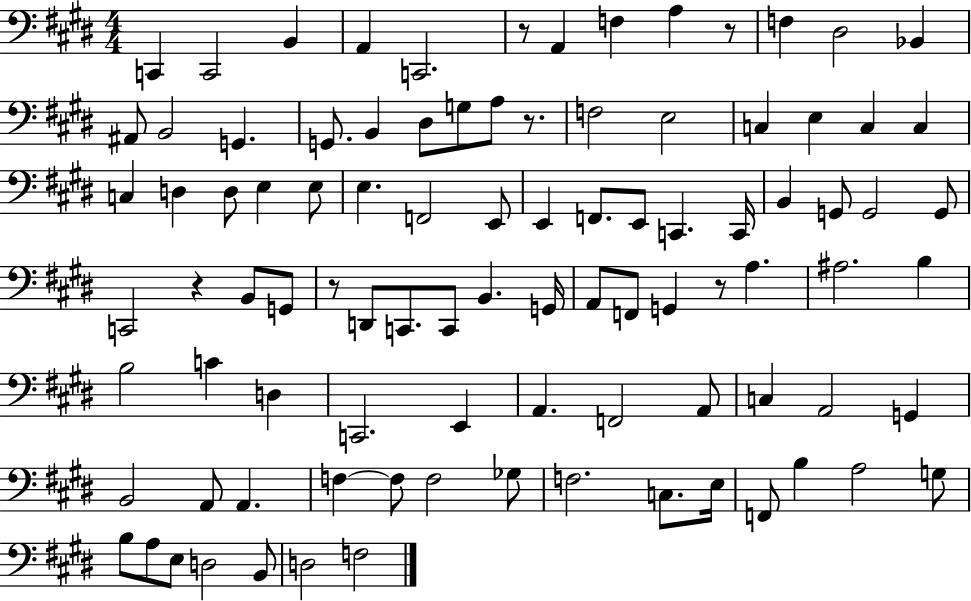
X:1
T:
M:4/4
L:1/8
K:E clef=bass
=C,,2 =C,,4 B,,2 | A,,2 =C,,6 | z A,,2 =F,2 A,2 z | =F,2 D,4 _B,,2 |
^A,, B,,4 =G,,3 | =G,,3/2 B,,2 D, =G, A, z3/2 | =F,4 E,4 | =C,2 E,2 =C,2 =C,2 |
=C,2 =D,2 =D, E,2 E, | E,3 =F,,4 E,, | E,,2 =F,,3/2 E,, =C,,3 =C,,/2 | B,,2 =G,, =G,,4 =G,, |
=C,,4 z2 B,, =G,, | z =D,, =C,,3/2 =C,, B,,3 =G,,/2 | A,, =F,, =G,,2 z A,3 | ^A,6 B,2 |
B,4 =C2 =D,2 | =C,,6 E,,2 | A,,3 =F,,4 A,, | =C,2 A,,4 =G,,2 |
B,,4 A,, A,,3 | =F,2- =F, =F,4 _G, | =F,6 =C,3/2 E,/2 | =F,, B,2 A,4 =G, |
B, A, E, =D,4 B,, | =D,4 =F,4 |]